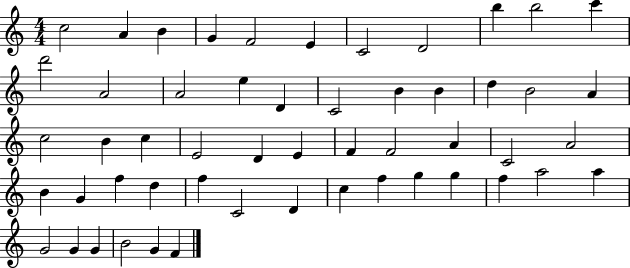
C5/h A4/q B4/q G4/q F4/h E4/q C4/h D4/h B5/q B5/h C6/q D6/h A4/h A4/h E5/q D4/q C4/h B4/q B4/q D5/q B4/h A4/q C5/h B4/q C5/q E4/h D4/q E4/q F4/q F4/h A4/q C4/h A4/h B4/q G4/q F5/q D5/q F5/q C4/h D4/q C5/q F5/q G5/q G5/q F5/q A5/h A5/q G4/h G4/q G4/q B4/h G4/q F4/q